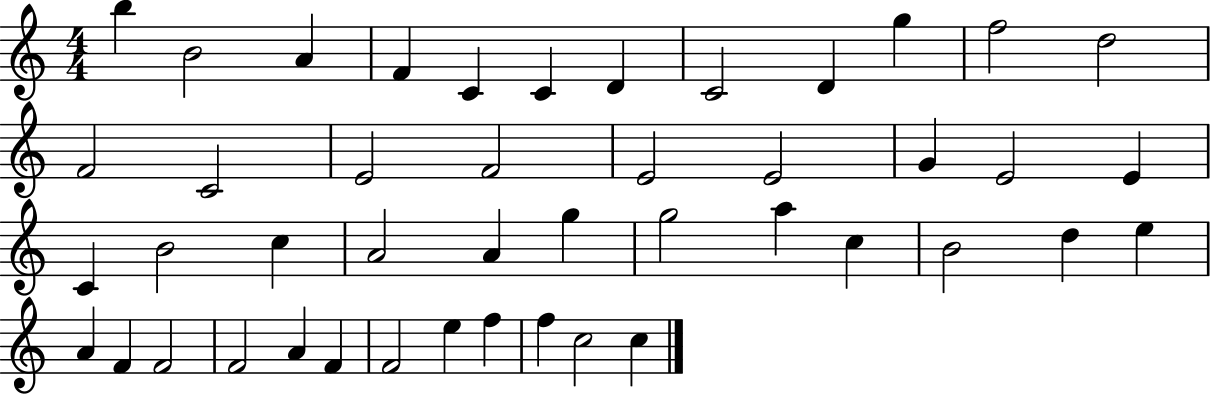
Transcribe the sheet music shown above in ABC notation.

X:1
T:
M:4/4
L:1/8
K:C
b2 B4 A2 | F2 C2 C2 D2 | C4 D2 g2 | f4 d4 |
F4 C4 | E4 F4 | E4 E4 | G2 E4 E2 |
C2 B4 c2 | A4 A2 g2 | g4 a2 c2 | B4 d2 e2 |
A2 F2 F4 | F4 A2 F2 | F4 e2 f2 | f2 c4 c2 |]